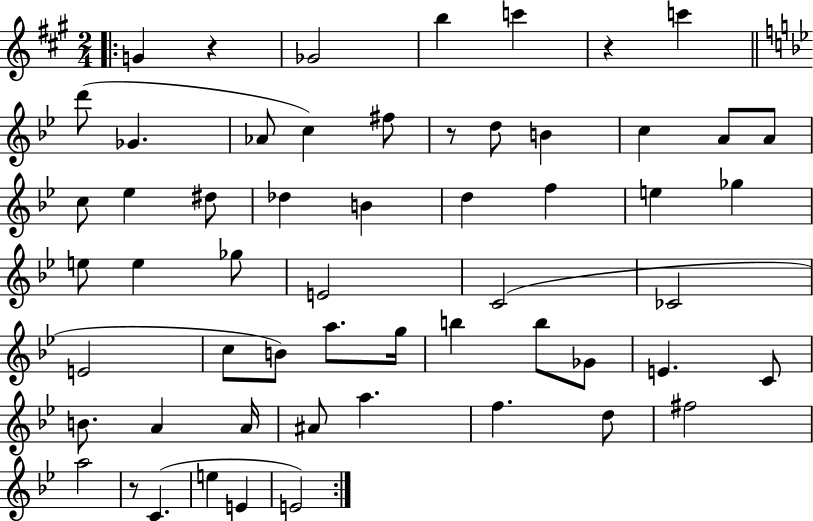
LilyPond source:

{
  \clef treble
  \numericTimeSignature
  \time 2/4
  \key a \major
  \repeat volta 2 { \bar ".|:" g'4 r4 | ges'2 | b''4 c'''4 | r4 c'''4 | \break \bar "||" \break \key g \minor d'''8( ges'4. | aes'8 c''4) fis''8 | r8 d''8 b'4 | c''4 a'8 a'8 | \break c''8 ees''4 dis''8 | des''4 b'4 | d''4 f''4 | e''4 ges''4 | \break e''8 e''4 ges''8 | e'2 | c'2( | ces'2 | \break e'2 | c''8 b'8) a''8. g''16 | b''4 b''8 ges'8 | e'4. c'8 | \break b'8. a'4 a'16 | ais'8 a''4. | f''4. d''8 | fis''2 | \break a''2 | r8 c'4.( | e''4 e'4 | e'2) | \break }
}